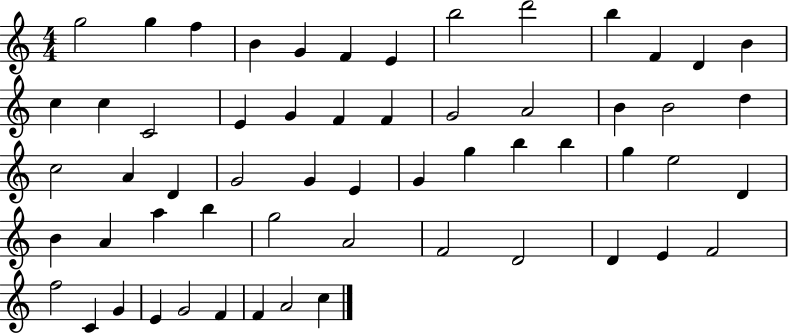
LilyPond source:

{
  \clef treble
  \numericTimeSignature
  \time 4/4
  \key c \major
  g''2 g''4 f''4 | b'4 g'4 f'4 e'4 | b''2 d'''2 | b''4 f'4 d'4 b'4 | \break c''4 c''4 c'2 | e'4 g'4 f'4 f'4 | g'2 a'2 | b'4 b'2 d''4 | \break c''2 a'4 d'4 | g'2 g'4 e'4 | g'4 g''4 b''4 b''4 | g''4 e''2 d'4 | \break b'4 a'4 a''4 b''4 | g''2 a'2 | f'2 d'2 | d'4 e'4 f'2 | \break f''2 c'4 g'4 | e'4 g'2 f'4 | f'4 a'2 c''4 | \bar "|."
}